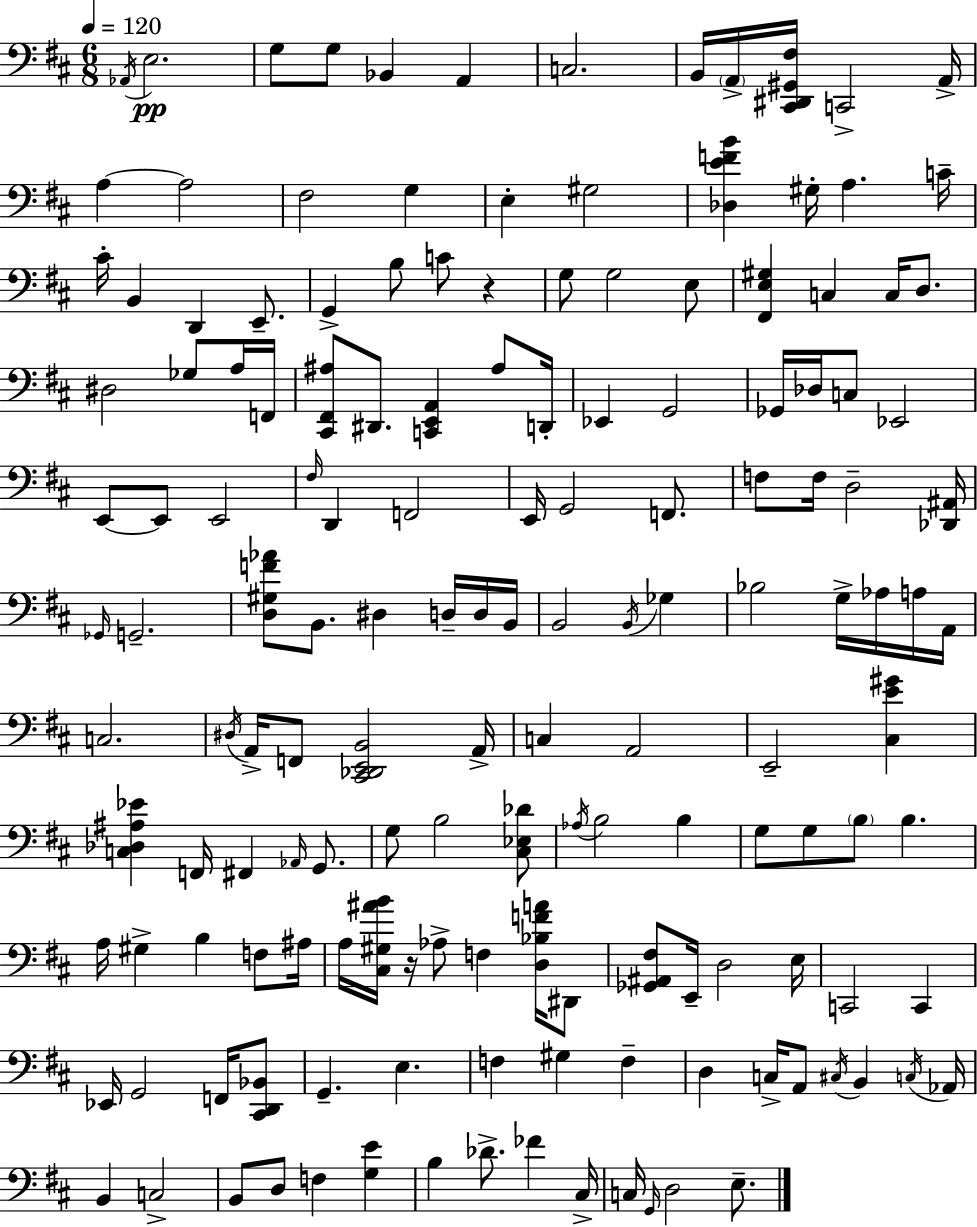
{Ab2/s} E3/h. G3/e G3/e Bb2/q A2/q C3/h. B2/s A2/s [C#2,D#2,G#2,F#3]/s C2/h A2/s A3/q A3/h F#3/h G3/q E3/q G#3/h [Db3,E4,F4,B4]/q G#3/s A3/q. C4/s C#4/s B2/q D2/q E2/e. G2/q B3/e C4/e R/q G3/e G3/h E3/e [F#2,E3,G#3]/q C3/q C3/s D3/e. D#3/h Gb3/e A3/s F2/s [C#2,F#2,A#3]/e D#2/e. [C2,E2,A2]/q A#3/e D2/s Eb2/q G2/h Gb2/s Db3/s C3/e Eb2/h E2/e E2/e E2/h {F#3/s} D2/q F2/h E2/s G2/h F2/e. F3/e F3/s D3/h [Db2,A#2]/s {Gb2/s} G2/h. [D3,G#3,F4,Ab4]/e B2/e. D#3/q D3/s D3/s B2/s B2/h {B2/s} Gb3/q Bb3/h G3/s Ab3/s A3/s A2/s C3/h. {D#3/s} A2/s F2/e [C#2,Db2,E2,B2]/h A2/s C3/q A2/h E2/h [C#3,E4,G#4]/q [C3,Db3,A#3,Eb4]/q F2/s F#2/q {Ab2/s} G2/e. G3/e B3/h [C#3,Eb3,Db4]/e {Ab3/s} B3/h B3/q G3/e G3/e B3/e B3/q. A3/s G#3/q B3/q F3/e A#3/s A3/s [C#3,G#3,A#4,B4]/s R/s Ab3/e F3/q [D3,Bb3,F4,A4]/s D#2/e [Gb2,A#2,F#3]/e E2/s D3/h E3/s C2/h C2/q Eb2/s G2/h F2/s [C#2,D2,Bb2]/e G2/q. E3/q. F3/q G#3/q F3/q D3/q C3/s A2/e {C#3/s} B2/q {C3/s} Ab2/s B2/q C3/h B2/e D3/e F3/q [G3,E4]/q B3/q Db4/e. Fb4/q C#3/s C3/s {G2/s} D3/h E3/e.